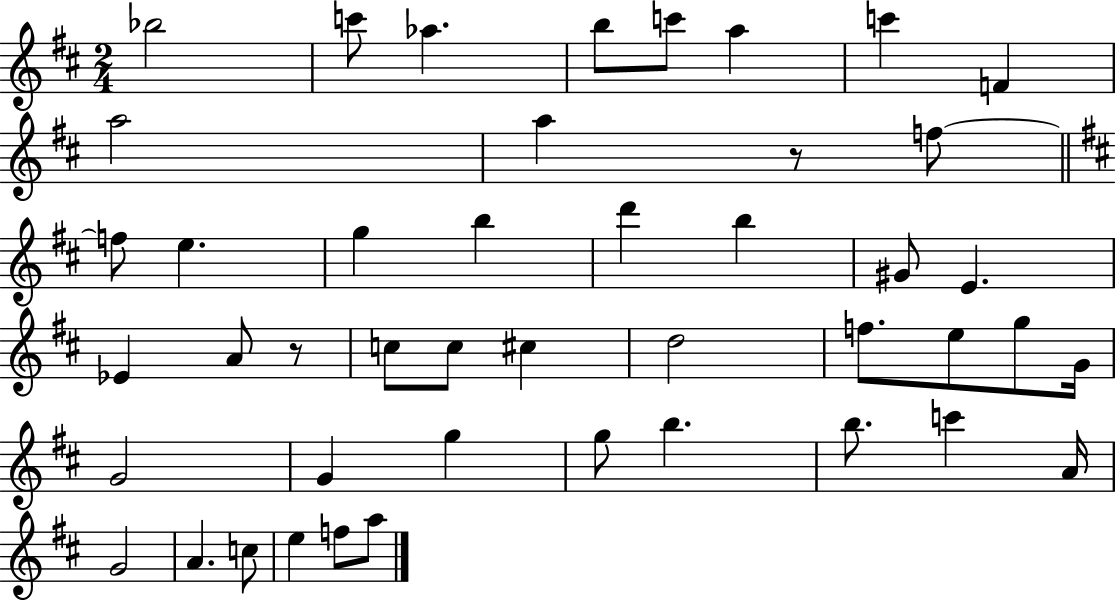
Bb5/h C6/e Ab5/q. B5/e C6/e A5/q C6/q F4/q A5/h A5/q R/e F5/e F5/e E5/q. G5/q B5/q D6/q B5/q G#4/e E4/q. Eb4/q A4/e R/e C5/e C5/e C#5/q D5/h F5/e. E5/e G5/e G4/s G4/h G4/q G5/q G5/e B5/q. B5/e. C6/q A4/s G4/h A4/q. C5/e E5/q F5/e A5/e